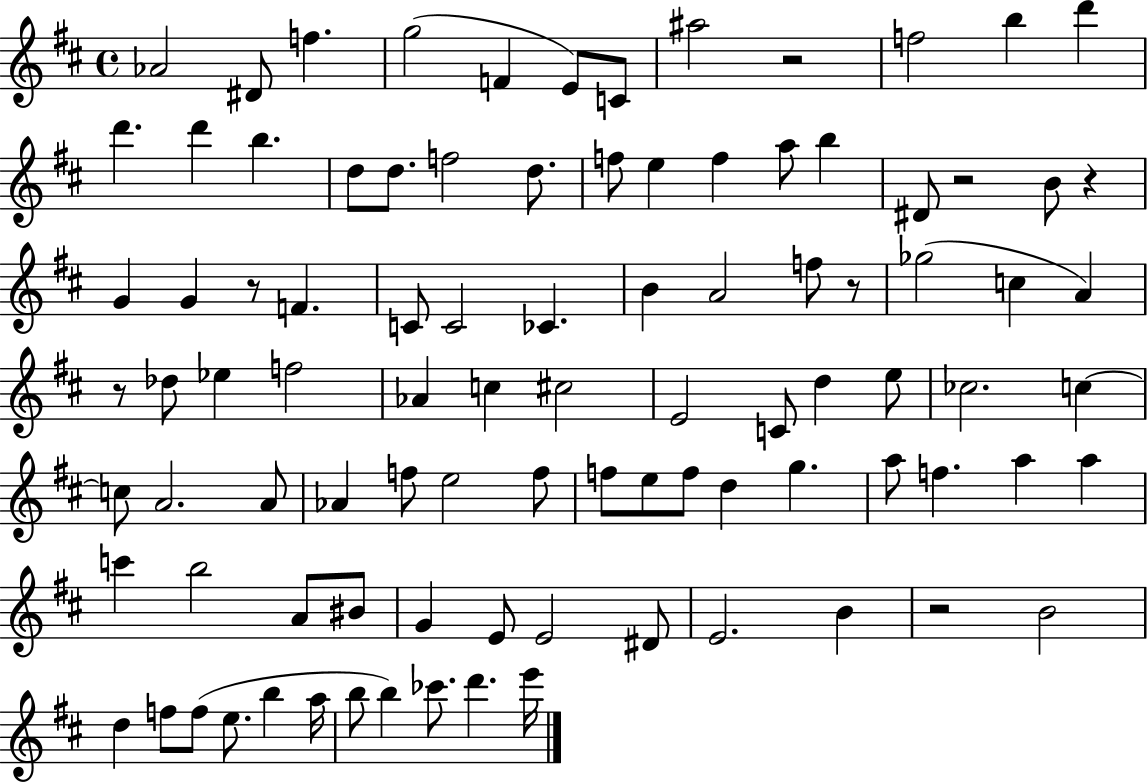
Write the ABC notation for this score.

X:1
T:
M:C
L:1/8
K:D
_A4 ^D =f3 | (g4 =F2 E) =C | ^a4 z4 | =f4 b2 d'2 |
d'3 d'2 b3 | d d3/2 =f4 d3/2 | =f e2 =f2 a b2 | ^D z4 B z2 |
G2 G2 z =F3 | =C =C4 _C3 | B2 A4 =f z | (_g4 =c2 A2) |
z _d _e2 =f4 | _A2 =c2 ^c4 | E4 =C d2 e | _c6 =c2- |
=c A6 A | _A2 =f e4 =f | =f e =f d2 g3 | a =f3 a2 a2 |
=c'2 b4 A ^B | G2 E E4 ^D | E6 B2 | z4 B4 |
d2 =f (=f e3/2 b2 a/2 | b b2) _c'3/2 d'3 e'/2 |]